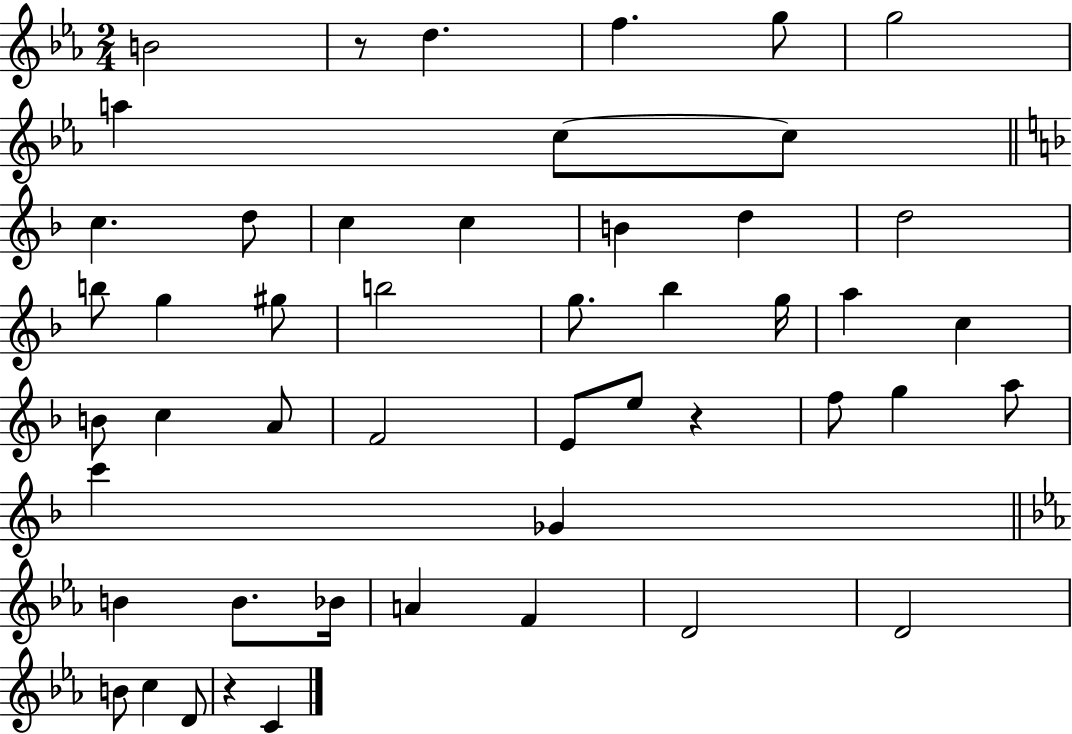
X:1
T:
M:2/4
L:1/8
K:Eb
=B4 | z d3 | f3 g | g4 |
=a2 c- c ||
K:Dm
c3 d | c2 c2 | =B2 d2 | d4 |
=b g2 ^g | =b4 | g3/2 b2 g/2 | a2 c2 |
=B c2 A | F4 | E e z2 | f g2 a |
c'2 _G2 ||
K:Eb
=B2 =B3/2 _B/2 | =A2 F2 | D4 | D4 |
=B c2 D | z2 C2 |]